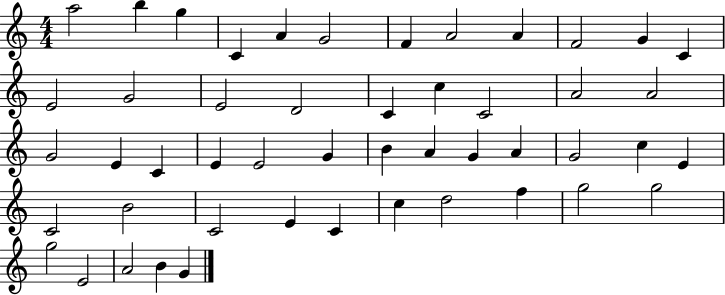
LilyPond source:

{
  \clef treble
  \numericTimeSignature
  \time 4/4
  \key c \major
  a''2 b''4 g''4 | c'4 a'4 g'2 | f'4 a'2 a'4 | f'2 g'4 c'4 | \break e'2 g'2 | e'2 d'2 | c'4 c''4 c'2 | a'2 a'2 | \break g'2 e'4 c'4 | e'4 e'2 g'4 | b'4 a'4 g'4 a'4 | g'2 c''4 e'4 | \break c'2 b'2 | c'2 e'4 c'4 | c''4 d''2 f''4 | g''2 g''2 | \break g''2 e'2 | a'2 b'4 g'4 | \bar "|."
}